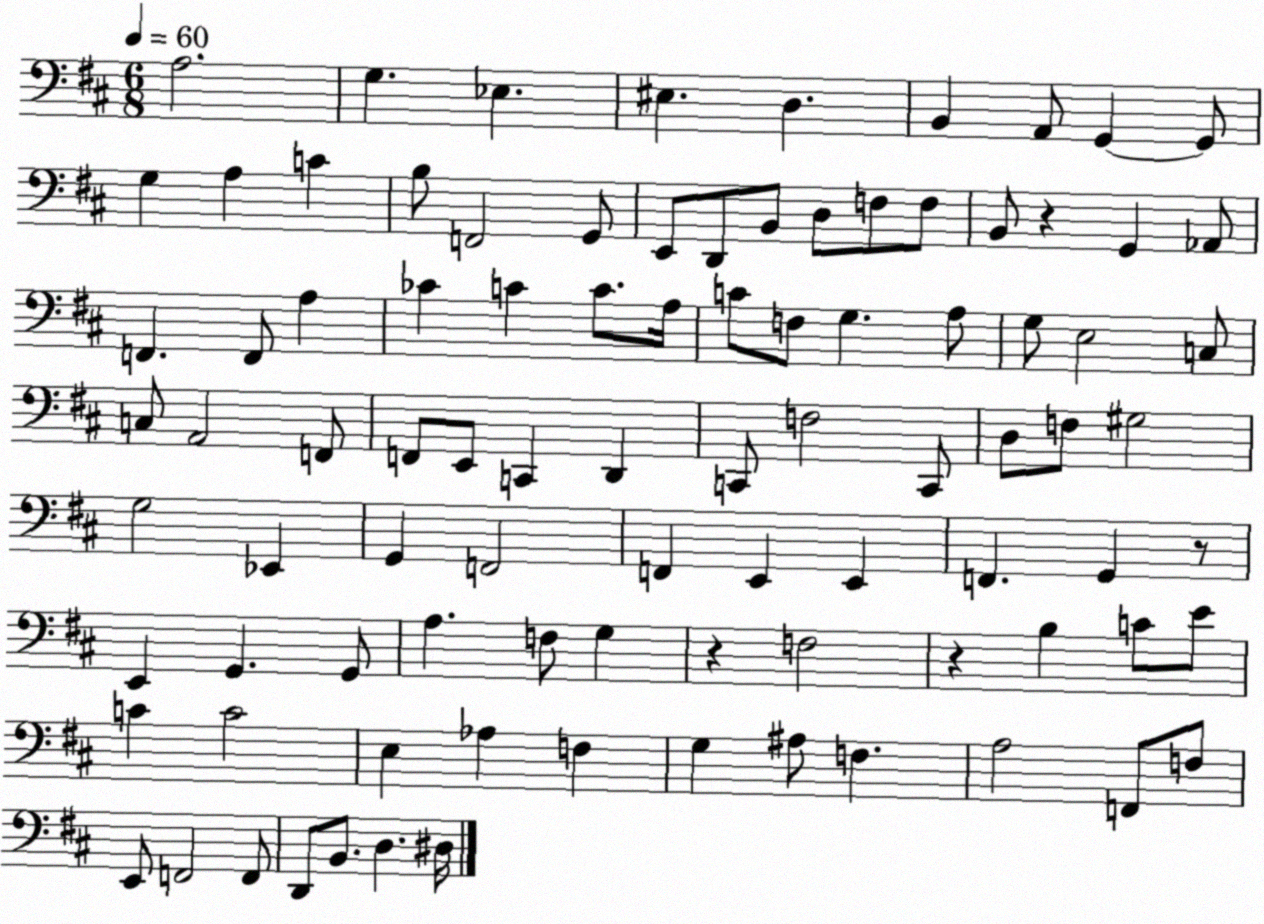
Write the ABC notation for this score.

X:1
T:
M:6/8
L:1/8
Q:1/4=60
K:D clef=bass
A,6 | G,3 _E,3 | ^E,3 D,3 | B,,2 A,, G,,2- G,, |
G,2 A,2 =C2 | B, =F,,4 G,, | E,, D,, B,, D, =F, =F, | B,, z2 G,,2 _A,, |
=F,,3 =F,, A,2 | _C2 =C2 =C3/2 A,/2 | =C =F, G,3 A, | G, E,4 =C, |
=C, A,,4 =F,, | =F,, E,, =C,,2 D,,2 | =C,, =F,4 =C,, | D, =F, ^G,4 |
G,4 _E,,2 | G,,2 =F,,4 | =F,,2 E,,2 E,,2 | =F,,3 G,,2 z |
E,,2 G,,3 G,, | A,3 =F, G,2 | z2 =F,4 | z2 B,2 =C E |
=C2 =C4 | E,2 _A,2 =F,2 | G,2 ^A, =F,3 | A,4 =F,, =F, |
E,, =F,,4 =F,, | D,, B,,3/2 D,3 ^D,/2 |]